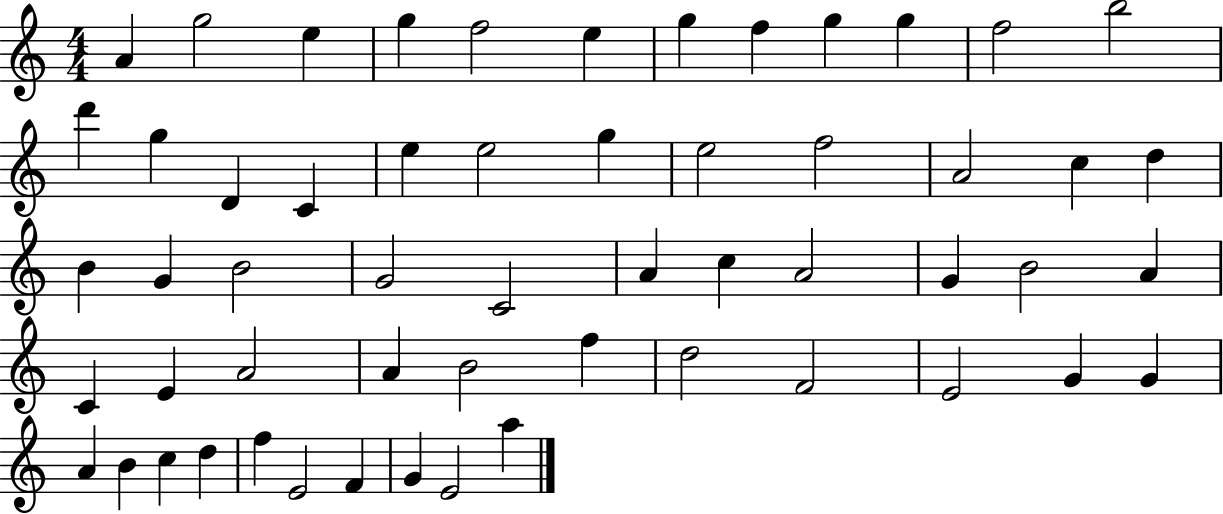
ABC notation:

X:1
T:
M:4/4
L:1/8
K:C
A2 g4 e2 | g2 f4 e2 | g2 f2 g2 g2 | f4 b4 |
d'2 g2 D2 C2 | e2 e4 g2 | e4 f4 | A4 c2 d2 |
B2 G2 B4 | G4 C4 | A2 c2 A4 | G2 B4 A2 |
C2 E2 A4 | A2 B4 f2 | d4 F4 | E4 G2 G2 |
A2 B2 c2 d2 | f2 E4 F2 | G2 E4 a2 |]